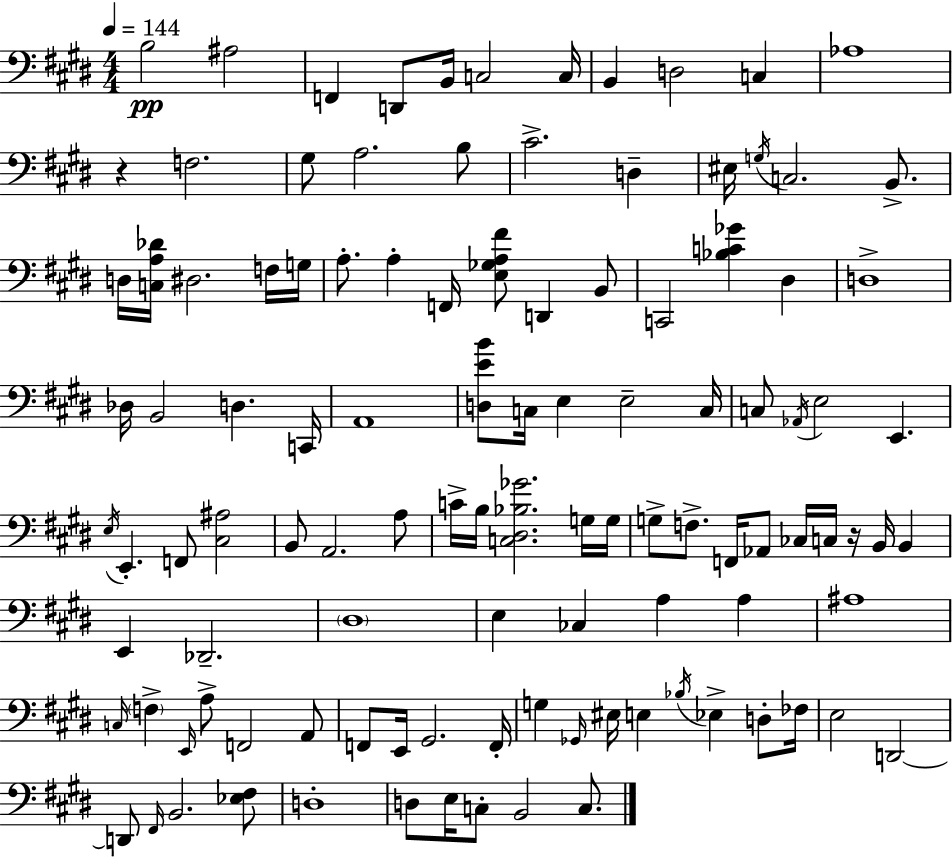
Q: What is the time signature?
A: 4/4